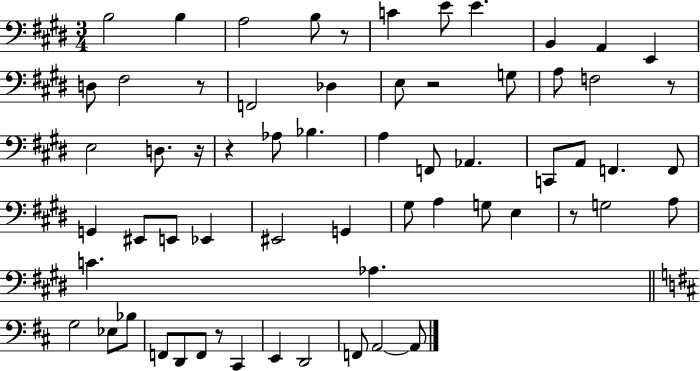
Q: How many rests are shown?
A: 8